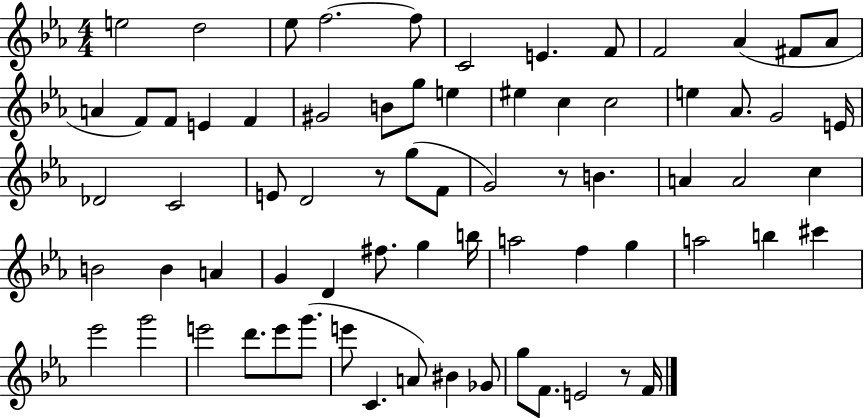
X:1
T:
M:4/4
L:1/8
K:Eb
=e4 d4 | e f6- f | C4 =E3 F | F4 (A2 ^F A |
=A2 F) F =E2 F2 | ^G4 =B =g =e2 | ^e2 c2 c4 | =e2 A3/2 G4 =E/2 |
_D4 C4 | =E D4 z (g F | G4) z =B3 | =A2 =A4 c2 |
=B4 =B2 =A2 | G2 D2 ^f3/2 g2 =b/2 | =a4 f2 g2 | =a4 =b2 ^c'2 |
e'4 g'4 | =e'4 d'3/2 =e' (g'3/2 | =e' C3 =A) ^B2 _G | g F3/2 =E4 z F/2 |]